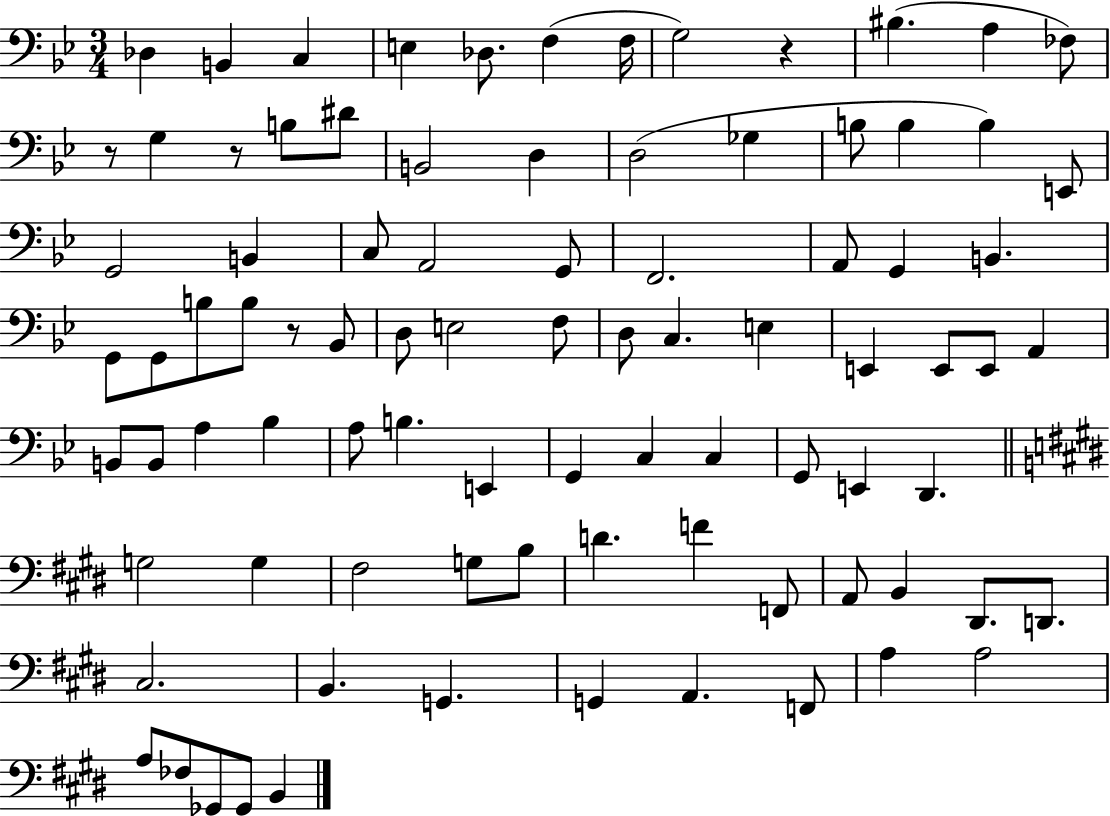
X:1
T:
M:3/4
L:1/8
K:Bb clef=bass
_D,2 =B,,2 C,2 | =E,2 _D,3/2 (F,2 F,/2 | G,4) z2 | (^B,3 A,2 _F,) |
z G,2 z =B, ^D | =B,,4 D,2 | (D,4 _G,2 | =B, =B,2 =B,2) =E,, |
G,,4 =B,,2 | C, A,,4 G,, | F,,6 | A,, G,,2 =B,,3 |
G,, G,, =B, =B, z _B,, | D, =E,4 F, | D, C,3 =E,2 | =E,,2 =E,, =E,, A,,2 |
=B,, =B,, A,2 _B,2 | A, =B,3 =E,,2 | G,,2 C,2 C,2 | G,, =E,,2 D,,3 ||
K:E clef=bass
=G,4 =G,2 | F,4 =G, B, | =D3 =F2 =F,, | A,, B,,2 D,,3/2 =D,,3/2 |
C,6 | B,,3 =G,,3 | =G,,2 A,,3 =F,, | A,2 A,4 |
A, _F, _G,, _G,, B,,2 |]